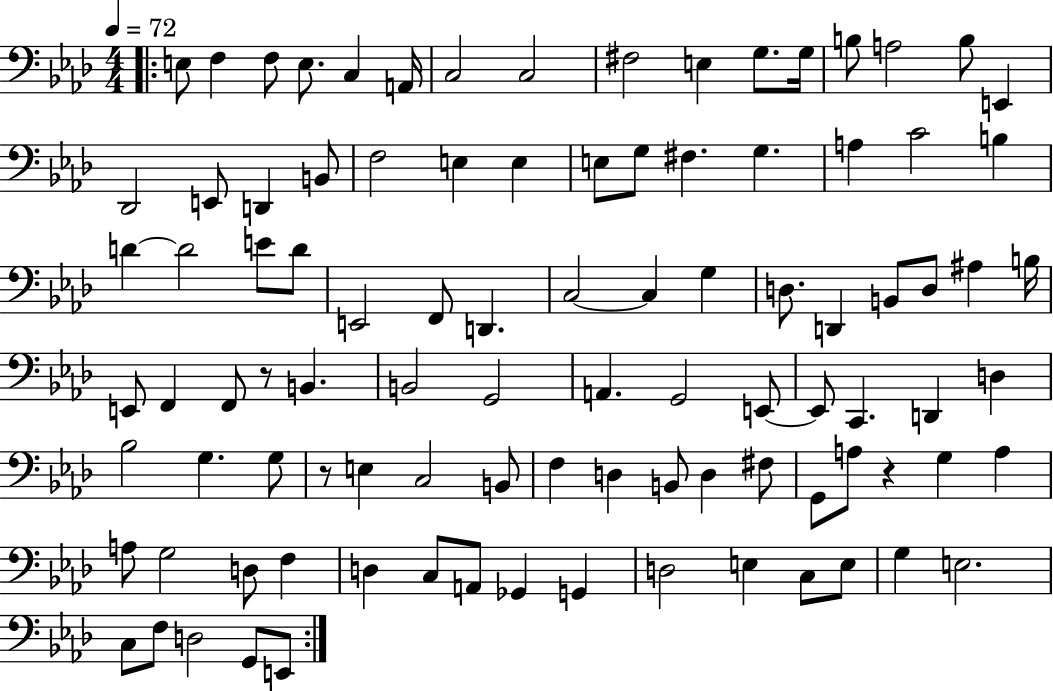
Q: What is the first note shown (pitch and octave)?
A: E3